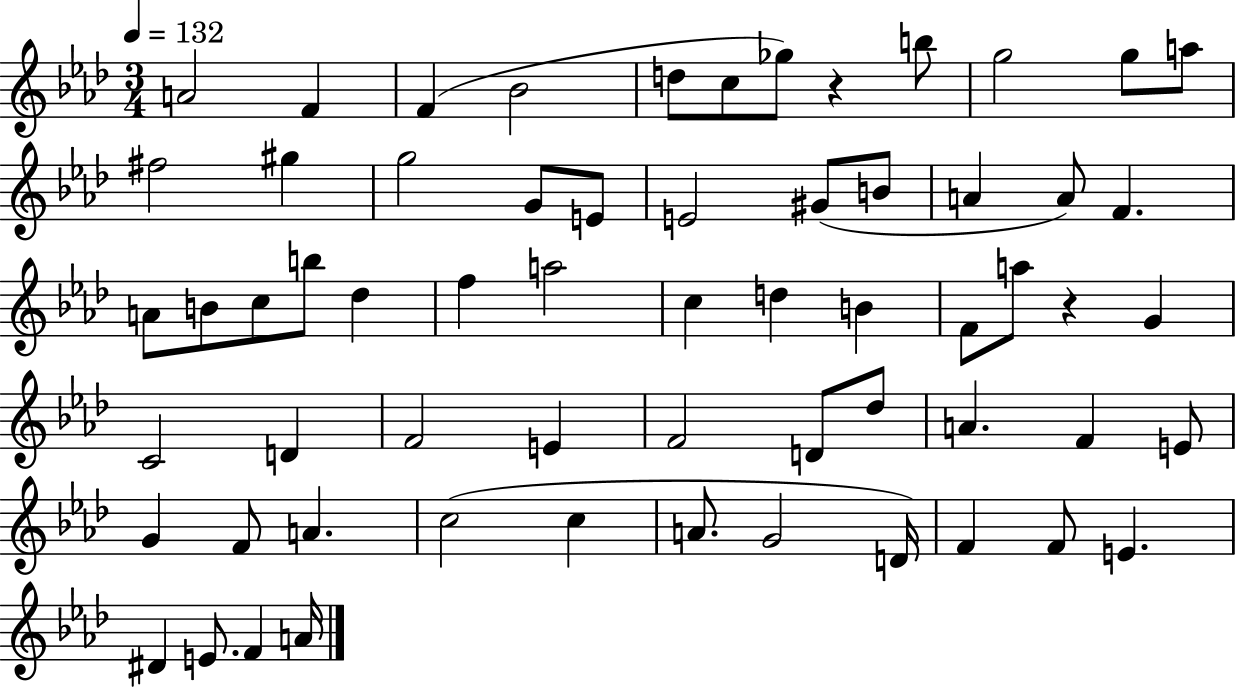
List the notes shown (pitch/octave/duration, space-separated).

A4/h F4/q F4/q Bb4/h D5/e C5/e Gb5/e R/q B5/e G5/h G5/e A5/e F#5/h G#5/q G5/h G4/e E4/e E4/h G#4/e B4/e A4/q A4/e F4/q. A4/e B4/e C5/e B5/e Db5/q F5/q A5/h C5/q D5/q B4/q F4/e A5/e R/q G4/q C4/h D4/q F4/h E4/q F4/h D4/e Db5/e A4/q. F4/q E4/e G4/q F4/e A4/q. C5/h C5/q A4/e. G4/h D4/s F4/q F4/e E4/q. D#4/q E4/e. F4/q A4/s